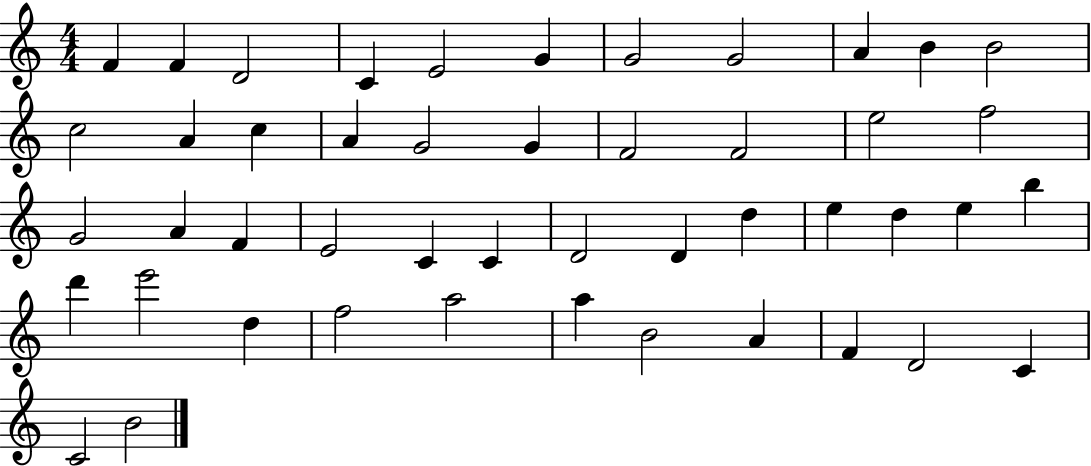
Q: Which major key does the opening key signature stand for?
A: C major